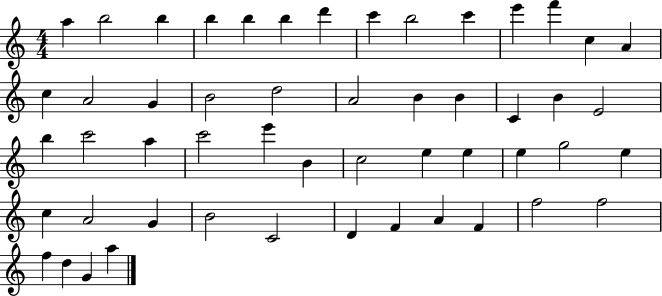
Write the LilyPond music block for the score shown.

{
  \clef treble
  \numericTimeSignature
  \time 4/4
  \key c \major
  a''4 b''2 b''4 | b''4 b''4 b''4 d'''4 | c'''4 b''2 c'''4 | e'''4 f'''4 c''4 a'4 | \break c''4 a'2 g'4 | b'2 d''2 | a'2 b'4 b'4 | c'4 b'4 e'2 | \break b''4 c'''2 a''4 | c'''2 e'''4 b'4 | c''2 e''4 e''4 | e''4 g''2 e''4 | \break c''4 a'2 g'4 | b'2 c'2 | d'4 f'4 a'4 f'4 | f''2 f''2 | \break f''4 d''4 g'4 a''4 | \bar "|."
}